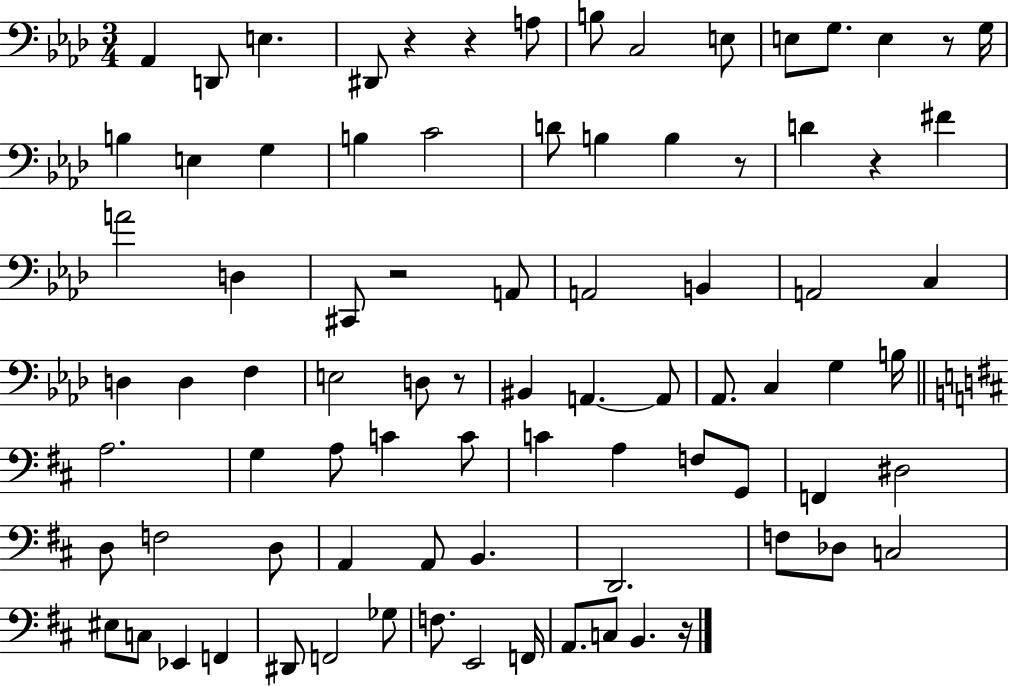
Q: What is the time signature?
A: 3/4